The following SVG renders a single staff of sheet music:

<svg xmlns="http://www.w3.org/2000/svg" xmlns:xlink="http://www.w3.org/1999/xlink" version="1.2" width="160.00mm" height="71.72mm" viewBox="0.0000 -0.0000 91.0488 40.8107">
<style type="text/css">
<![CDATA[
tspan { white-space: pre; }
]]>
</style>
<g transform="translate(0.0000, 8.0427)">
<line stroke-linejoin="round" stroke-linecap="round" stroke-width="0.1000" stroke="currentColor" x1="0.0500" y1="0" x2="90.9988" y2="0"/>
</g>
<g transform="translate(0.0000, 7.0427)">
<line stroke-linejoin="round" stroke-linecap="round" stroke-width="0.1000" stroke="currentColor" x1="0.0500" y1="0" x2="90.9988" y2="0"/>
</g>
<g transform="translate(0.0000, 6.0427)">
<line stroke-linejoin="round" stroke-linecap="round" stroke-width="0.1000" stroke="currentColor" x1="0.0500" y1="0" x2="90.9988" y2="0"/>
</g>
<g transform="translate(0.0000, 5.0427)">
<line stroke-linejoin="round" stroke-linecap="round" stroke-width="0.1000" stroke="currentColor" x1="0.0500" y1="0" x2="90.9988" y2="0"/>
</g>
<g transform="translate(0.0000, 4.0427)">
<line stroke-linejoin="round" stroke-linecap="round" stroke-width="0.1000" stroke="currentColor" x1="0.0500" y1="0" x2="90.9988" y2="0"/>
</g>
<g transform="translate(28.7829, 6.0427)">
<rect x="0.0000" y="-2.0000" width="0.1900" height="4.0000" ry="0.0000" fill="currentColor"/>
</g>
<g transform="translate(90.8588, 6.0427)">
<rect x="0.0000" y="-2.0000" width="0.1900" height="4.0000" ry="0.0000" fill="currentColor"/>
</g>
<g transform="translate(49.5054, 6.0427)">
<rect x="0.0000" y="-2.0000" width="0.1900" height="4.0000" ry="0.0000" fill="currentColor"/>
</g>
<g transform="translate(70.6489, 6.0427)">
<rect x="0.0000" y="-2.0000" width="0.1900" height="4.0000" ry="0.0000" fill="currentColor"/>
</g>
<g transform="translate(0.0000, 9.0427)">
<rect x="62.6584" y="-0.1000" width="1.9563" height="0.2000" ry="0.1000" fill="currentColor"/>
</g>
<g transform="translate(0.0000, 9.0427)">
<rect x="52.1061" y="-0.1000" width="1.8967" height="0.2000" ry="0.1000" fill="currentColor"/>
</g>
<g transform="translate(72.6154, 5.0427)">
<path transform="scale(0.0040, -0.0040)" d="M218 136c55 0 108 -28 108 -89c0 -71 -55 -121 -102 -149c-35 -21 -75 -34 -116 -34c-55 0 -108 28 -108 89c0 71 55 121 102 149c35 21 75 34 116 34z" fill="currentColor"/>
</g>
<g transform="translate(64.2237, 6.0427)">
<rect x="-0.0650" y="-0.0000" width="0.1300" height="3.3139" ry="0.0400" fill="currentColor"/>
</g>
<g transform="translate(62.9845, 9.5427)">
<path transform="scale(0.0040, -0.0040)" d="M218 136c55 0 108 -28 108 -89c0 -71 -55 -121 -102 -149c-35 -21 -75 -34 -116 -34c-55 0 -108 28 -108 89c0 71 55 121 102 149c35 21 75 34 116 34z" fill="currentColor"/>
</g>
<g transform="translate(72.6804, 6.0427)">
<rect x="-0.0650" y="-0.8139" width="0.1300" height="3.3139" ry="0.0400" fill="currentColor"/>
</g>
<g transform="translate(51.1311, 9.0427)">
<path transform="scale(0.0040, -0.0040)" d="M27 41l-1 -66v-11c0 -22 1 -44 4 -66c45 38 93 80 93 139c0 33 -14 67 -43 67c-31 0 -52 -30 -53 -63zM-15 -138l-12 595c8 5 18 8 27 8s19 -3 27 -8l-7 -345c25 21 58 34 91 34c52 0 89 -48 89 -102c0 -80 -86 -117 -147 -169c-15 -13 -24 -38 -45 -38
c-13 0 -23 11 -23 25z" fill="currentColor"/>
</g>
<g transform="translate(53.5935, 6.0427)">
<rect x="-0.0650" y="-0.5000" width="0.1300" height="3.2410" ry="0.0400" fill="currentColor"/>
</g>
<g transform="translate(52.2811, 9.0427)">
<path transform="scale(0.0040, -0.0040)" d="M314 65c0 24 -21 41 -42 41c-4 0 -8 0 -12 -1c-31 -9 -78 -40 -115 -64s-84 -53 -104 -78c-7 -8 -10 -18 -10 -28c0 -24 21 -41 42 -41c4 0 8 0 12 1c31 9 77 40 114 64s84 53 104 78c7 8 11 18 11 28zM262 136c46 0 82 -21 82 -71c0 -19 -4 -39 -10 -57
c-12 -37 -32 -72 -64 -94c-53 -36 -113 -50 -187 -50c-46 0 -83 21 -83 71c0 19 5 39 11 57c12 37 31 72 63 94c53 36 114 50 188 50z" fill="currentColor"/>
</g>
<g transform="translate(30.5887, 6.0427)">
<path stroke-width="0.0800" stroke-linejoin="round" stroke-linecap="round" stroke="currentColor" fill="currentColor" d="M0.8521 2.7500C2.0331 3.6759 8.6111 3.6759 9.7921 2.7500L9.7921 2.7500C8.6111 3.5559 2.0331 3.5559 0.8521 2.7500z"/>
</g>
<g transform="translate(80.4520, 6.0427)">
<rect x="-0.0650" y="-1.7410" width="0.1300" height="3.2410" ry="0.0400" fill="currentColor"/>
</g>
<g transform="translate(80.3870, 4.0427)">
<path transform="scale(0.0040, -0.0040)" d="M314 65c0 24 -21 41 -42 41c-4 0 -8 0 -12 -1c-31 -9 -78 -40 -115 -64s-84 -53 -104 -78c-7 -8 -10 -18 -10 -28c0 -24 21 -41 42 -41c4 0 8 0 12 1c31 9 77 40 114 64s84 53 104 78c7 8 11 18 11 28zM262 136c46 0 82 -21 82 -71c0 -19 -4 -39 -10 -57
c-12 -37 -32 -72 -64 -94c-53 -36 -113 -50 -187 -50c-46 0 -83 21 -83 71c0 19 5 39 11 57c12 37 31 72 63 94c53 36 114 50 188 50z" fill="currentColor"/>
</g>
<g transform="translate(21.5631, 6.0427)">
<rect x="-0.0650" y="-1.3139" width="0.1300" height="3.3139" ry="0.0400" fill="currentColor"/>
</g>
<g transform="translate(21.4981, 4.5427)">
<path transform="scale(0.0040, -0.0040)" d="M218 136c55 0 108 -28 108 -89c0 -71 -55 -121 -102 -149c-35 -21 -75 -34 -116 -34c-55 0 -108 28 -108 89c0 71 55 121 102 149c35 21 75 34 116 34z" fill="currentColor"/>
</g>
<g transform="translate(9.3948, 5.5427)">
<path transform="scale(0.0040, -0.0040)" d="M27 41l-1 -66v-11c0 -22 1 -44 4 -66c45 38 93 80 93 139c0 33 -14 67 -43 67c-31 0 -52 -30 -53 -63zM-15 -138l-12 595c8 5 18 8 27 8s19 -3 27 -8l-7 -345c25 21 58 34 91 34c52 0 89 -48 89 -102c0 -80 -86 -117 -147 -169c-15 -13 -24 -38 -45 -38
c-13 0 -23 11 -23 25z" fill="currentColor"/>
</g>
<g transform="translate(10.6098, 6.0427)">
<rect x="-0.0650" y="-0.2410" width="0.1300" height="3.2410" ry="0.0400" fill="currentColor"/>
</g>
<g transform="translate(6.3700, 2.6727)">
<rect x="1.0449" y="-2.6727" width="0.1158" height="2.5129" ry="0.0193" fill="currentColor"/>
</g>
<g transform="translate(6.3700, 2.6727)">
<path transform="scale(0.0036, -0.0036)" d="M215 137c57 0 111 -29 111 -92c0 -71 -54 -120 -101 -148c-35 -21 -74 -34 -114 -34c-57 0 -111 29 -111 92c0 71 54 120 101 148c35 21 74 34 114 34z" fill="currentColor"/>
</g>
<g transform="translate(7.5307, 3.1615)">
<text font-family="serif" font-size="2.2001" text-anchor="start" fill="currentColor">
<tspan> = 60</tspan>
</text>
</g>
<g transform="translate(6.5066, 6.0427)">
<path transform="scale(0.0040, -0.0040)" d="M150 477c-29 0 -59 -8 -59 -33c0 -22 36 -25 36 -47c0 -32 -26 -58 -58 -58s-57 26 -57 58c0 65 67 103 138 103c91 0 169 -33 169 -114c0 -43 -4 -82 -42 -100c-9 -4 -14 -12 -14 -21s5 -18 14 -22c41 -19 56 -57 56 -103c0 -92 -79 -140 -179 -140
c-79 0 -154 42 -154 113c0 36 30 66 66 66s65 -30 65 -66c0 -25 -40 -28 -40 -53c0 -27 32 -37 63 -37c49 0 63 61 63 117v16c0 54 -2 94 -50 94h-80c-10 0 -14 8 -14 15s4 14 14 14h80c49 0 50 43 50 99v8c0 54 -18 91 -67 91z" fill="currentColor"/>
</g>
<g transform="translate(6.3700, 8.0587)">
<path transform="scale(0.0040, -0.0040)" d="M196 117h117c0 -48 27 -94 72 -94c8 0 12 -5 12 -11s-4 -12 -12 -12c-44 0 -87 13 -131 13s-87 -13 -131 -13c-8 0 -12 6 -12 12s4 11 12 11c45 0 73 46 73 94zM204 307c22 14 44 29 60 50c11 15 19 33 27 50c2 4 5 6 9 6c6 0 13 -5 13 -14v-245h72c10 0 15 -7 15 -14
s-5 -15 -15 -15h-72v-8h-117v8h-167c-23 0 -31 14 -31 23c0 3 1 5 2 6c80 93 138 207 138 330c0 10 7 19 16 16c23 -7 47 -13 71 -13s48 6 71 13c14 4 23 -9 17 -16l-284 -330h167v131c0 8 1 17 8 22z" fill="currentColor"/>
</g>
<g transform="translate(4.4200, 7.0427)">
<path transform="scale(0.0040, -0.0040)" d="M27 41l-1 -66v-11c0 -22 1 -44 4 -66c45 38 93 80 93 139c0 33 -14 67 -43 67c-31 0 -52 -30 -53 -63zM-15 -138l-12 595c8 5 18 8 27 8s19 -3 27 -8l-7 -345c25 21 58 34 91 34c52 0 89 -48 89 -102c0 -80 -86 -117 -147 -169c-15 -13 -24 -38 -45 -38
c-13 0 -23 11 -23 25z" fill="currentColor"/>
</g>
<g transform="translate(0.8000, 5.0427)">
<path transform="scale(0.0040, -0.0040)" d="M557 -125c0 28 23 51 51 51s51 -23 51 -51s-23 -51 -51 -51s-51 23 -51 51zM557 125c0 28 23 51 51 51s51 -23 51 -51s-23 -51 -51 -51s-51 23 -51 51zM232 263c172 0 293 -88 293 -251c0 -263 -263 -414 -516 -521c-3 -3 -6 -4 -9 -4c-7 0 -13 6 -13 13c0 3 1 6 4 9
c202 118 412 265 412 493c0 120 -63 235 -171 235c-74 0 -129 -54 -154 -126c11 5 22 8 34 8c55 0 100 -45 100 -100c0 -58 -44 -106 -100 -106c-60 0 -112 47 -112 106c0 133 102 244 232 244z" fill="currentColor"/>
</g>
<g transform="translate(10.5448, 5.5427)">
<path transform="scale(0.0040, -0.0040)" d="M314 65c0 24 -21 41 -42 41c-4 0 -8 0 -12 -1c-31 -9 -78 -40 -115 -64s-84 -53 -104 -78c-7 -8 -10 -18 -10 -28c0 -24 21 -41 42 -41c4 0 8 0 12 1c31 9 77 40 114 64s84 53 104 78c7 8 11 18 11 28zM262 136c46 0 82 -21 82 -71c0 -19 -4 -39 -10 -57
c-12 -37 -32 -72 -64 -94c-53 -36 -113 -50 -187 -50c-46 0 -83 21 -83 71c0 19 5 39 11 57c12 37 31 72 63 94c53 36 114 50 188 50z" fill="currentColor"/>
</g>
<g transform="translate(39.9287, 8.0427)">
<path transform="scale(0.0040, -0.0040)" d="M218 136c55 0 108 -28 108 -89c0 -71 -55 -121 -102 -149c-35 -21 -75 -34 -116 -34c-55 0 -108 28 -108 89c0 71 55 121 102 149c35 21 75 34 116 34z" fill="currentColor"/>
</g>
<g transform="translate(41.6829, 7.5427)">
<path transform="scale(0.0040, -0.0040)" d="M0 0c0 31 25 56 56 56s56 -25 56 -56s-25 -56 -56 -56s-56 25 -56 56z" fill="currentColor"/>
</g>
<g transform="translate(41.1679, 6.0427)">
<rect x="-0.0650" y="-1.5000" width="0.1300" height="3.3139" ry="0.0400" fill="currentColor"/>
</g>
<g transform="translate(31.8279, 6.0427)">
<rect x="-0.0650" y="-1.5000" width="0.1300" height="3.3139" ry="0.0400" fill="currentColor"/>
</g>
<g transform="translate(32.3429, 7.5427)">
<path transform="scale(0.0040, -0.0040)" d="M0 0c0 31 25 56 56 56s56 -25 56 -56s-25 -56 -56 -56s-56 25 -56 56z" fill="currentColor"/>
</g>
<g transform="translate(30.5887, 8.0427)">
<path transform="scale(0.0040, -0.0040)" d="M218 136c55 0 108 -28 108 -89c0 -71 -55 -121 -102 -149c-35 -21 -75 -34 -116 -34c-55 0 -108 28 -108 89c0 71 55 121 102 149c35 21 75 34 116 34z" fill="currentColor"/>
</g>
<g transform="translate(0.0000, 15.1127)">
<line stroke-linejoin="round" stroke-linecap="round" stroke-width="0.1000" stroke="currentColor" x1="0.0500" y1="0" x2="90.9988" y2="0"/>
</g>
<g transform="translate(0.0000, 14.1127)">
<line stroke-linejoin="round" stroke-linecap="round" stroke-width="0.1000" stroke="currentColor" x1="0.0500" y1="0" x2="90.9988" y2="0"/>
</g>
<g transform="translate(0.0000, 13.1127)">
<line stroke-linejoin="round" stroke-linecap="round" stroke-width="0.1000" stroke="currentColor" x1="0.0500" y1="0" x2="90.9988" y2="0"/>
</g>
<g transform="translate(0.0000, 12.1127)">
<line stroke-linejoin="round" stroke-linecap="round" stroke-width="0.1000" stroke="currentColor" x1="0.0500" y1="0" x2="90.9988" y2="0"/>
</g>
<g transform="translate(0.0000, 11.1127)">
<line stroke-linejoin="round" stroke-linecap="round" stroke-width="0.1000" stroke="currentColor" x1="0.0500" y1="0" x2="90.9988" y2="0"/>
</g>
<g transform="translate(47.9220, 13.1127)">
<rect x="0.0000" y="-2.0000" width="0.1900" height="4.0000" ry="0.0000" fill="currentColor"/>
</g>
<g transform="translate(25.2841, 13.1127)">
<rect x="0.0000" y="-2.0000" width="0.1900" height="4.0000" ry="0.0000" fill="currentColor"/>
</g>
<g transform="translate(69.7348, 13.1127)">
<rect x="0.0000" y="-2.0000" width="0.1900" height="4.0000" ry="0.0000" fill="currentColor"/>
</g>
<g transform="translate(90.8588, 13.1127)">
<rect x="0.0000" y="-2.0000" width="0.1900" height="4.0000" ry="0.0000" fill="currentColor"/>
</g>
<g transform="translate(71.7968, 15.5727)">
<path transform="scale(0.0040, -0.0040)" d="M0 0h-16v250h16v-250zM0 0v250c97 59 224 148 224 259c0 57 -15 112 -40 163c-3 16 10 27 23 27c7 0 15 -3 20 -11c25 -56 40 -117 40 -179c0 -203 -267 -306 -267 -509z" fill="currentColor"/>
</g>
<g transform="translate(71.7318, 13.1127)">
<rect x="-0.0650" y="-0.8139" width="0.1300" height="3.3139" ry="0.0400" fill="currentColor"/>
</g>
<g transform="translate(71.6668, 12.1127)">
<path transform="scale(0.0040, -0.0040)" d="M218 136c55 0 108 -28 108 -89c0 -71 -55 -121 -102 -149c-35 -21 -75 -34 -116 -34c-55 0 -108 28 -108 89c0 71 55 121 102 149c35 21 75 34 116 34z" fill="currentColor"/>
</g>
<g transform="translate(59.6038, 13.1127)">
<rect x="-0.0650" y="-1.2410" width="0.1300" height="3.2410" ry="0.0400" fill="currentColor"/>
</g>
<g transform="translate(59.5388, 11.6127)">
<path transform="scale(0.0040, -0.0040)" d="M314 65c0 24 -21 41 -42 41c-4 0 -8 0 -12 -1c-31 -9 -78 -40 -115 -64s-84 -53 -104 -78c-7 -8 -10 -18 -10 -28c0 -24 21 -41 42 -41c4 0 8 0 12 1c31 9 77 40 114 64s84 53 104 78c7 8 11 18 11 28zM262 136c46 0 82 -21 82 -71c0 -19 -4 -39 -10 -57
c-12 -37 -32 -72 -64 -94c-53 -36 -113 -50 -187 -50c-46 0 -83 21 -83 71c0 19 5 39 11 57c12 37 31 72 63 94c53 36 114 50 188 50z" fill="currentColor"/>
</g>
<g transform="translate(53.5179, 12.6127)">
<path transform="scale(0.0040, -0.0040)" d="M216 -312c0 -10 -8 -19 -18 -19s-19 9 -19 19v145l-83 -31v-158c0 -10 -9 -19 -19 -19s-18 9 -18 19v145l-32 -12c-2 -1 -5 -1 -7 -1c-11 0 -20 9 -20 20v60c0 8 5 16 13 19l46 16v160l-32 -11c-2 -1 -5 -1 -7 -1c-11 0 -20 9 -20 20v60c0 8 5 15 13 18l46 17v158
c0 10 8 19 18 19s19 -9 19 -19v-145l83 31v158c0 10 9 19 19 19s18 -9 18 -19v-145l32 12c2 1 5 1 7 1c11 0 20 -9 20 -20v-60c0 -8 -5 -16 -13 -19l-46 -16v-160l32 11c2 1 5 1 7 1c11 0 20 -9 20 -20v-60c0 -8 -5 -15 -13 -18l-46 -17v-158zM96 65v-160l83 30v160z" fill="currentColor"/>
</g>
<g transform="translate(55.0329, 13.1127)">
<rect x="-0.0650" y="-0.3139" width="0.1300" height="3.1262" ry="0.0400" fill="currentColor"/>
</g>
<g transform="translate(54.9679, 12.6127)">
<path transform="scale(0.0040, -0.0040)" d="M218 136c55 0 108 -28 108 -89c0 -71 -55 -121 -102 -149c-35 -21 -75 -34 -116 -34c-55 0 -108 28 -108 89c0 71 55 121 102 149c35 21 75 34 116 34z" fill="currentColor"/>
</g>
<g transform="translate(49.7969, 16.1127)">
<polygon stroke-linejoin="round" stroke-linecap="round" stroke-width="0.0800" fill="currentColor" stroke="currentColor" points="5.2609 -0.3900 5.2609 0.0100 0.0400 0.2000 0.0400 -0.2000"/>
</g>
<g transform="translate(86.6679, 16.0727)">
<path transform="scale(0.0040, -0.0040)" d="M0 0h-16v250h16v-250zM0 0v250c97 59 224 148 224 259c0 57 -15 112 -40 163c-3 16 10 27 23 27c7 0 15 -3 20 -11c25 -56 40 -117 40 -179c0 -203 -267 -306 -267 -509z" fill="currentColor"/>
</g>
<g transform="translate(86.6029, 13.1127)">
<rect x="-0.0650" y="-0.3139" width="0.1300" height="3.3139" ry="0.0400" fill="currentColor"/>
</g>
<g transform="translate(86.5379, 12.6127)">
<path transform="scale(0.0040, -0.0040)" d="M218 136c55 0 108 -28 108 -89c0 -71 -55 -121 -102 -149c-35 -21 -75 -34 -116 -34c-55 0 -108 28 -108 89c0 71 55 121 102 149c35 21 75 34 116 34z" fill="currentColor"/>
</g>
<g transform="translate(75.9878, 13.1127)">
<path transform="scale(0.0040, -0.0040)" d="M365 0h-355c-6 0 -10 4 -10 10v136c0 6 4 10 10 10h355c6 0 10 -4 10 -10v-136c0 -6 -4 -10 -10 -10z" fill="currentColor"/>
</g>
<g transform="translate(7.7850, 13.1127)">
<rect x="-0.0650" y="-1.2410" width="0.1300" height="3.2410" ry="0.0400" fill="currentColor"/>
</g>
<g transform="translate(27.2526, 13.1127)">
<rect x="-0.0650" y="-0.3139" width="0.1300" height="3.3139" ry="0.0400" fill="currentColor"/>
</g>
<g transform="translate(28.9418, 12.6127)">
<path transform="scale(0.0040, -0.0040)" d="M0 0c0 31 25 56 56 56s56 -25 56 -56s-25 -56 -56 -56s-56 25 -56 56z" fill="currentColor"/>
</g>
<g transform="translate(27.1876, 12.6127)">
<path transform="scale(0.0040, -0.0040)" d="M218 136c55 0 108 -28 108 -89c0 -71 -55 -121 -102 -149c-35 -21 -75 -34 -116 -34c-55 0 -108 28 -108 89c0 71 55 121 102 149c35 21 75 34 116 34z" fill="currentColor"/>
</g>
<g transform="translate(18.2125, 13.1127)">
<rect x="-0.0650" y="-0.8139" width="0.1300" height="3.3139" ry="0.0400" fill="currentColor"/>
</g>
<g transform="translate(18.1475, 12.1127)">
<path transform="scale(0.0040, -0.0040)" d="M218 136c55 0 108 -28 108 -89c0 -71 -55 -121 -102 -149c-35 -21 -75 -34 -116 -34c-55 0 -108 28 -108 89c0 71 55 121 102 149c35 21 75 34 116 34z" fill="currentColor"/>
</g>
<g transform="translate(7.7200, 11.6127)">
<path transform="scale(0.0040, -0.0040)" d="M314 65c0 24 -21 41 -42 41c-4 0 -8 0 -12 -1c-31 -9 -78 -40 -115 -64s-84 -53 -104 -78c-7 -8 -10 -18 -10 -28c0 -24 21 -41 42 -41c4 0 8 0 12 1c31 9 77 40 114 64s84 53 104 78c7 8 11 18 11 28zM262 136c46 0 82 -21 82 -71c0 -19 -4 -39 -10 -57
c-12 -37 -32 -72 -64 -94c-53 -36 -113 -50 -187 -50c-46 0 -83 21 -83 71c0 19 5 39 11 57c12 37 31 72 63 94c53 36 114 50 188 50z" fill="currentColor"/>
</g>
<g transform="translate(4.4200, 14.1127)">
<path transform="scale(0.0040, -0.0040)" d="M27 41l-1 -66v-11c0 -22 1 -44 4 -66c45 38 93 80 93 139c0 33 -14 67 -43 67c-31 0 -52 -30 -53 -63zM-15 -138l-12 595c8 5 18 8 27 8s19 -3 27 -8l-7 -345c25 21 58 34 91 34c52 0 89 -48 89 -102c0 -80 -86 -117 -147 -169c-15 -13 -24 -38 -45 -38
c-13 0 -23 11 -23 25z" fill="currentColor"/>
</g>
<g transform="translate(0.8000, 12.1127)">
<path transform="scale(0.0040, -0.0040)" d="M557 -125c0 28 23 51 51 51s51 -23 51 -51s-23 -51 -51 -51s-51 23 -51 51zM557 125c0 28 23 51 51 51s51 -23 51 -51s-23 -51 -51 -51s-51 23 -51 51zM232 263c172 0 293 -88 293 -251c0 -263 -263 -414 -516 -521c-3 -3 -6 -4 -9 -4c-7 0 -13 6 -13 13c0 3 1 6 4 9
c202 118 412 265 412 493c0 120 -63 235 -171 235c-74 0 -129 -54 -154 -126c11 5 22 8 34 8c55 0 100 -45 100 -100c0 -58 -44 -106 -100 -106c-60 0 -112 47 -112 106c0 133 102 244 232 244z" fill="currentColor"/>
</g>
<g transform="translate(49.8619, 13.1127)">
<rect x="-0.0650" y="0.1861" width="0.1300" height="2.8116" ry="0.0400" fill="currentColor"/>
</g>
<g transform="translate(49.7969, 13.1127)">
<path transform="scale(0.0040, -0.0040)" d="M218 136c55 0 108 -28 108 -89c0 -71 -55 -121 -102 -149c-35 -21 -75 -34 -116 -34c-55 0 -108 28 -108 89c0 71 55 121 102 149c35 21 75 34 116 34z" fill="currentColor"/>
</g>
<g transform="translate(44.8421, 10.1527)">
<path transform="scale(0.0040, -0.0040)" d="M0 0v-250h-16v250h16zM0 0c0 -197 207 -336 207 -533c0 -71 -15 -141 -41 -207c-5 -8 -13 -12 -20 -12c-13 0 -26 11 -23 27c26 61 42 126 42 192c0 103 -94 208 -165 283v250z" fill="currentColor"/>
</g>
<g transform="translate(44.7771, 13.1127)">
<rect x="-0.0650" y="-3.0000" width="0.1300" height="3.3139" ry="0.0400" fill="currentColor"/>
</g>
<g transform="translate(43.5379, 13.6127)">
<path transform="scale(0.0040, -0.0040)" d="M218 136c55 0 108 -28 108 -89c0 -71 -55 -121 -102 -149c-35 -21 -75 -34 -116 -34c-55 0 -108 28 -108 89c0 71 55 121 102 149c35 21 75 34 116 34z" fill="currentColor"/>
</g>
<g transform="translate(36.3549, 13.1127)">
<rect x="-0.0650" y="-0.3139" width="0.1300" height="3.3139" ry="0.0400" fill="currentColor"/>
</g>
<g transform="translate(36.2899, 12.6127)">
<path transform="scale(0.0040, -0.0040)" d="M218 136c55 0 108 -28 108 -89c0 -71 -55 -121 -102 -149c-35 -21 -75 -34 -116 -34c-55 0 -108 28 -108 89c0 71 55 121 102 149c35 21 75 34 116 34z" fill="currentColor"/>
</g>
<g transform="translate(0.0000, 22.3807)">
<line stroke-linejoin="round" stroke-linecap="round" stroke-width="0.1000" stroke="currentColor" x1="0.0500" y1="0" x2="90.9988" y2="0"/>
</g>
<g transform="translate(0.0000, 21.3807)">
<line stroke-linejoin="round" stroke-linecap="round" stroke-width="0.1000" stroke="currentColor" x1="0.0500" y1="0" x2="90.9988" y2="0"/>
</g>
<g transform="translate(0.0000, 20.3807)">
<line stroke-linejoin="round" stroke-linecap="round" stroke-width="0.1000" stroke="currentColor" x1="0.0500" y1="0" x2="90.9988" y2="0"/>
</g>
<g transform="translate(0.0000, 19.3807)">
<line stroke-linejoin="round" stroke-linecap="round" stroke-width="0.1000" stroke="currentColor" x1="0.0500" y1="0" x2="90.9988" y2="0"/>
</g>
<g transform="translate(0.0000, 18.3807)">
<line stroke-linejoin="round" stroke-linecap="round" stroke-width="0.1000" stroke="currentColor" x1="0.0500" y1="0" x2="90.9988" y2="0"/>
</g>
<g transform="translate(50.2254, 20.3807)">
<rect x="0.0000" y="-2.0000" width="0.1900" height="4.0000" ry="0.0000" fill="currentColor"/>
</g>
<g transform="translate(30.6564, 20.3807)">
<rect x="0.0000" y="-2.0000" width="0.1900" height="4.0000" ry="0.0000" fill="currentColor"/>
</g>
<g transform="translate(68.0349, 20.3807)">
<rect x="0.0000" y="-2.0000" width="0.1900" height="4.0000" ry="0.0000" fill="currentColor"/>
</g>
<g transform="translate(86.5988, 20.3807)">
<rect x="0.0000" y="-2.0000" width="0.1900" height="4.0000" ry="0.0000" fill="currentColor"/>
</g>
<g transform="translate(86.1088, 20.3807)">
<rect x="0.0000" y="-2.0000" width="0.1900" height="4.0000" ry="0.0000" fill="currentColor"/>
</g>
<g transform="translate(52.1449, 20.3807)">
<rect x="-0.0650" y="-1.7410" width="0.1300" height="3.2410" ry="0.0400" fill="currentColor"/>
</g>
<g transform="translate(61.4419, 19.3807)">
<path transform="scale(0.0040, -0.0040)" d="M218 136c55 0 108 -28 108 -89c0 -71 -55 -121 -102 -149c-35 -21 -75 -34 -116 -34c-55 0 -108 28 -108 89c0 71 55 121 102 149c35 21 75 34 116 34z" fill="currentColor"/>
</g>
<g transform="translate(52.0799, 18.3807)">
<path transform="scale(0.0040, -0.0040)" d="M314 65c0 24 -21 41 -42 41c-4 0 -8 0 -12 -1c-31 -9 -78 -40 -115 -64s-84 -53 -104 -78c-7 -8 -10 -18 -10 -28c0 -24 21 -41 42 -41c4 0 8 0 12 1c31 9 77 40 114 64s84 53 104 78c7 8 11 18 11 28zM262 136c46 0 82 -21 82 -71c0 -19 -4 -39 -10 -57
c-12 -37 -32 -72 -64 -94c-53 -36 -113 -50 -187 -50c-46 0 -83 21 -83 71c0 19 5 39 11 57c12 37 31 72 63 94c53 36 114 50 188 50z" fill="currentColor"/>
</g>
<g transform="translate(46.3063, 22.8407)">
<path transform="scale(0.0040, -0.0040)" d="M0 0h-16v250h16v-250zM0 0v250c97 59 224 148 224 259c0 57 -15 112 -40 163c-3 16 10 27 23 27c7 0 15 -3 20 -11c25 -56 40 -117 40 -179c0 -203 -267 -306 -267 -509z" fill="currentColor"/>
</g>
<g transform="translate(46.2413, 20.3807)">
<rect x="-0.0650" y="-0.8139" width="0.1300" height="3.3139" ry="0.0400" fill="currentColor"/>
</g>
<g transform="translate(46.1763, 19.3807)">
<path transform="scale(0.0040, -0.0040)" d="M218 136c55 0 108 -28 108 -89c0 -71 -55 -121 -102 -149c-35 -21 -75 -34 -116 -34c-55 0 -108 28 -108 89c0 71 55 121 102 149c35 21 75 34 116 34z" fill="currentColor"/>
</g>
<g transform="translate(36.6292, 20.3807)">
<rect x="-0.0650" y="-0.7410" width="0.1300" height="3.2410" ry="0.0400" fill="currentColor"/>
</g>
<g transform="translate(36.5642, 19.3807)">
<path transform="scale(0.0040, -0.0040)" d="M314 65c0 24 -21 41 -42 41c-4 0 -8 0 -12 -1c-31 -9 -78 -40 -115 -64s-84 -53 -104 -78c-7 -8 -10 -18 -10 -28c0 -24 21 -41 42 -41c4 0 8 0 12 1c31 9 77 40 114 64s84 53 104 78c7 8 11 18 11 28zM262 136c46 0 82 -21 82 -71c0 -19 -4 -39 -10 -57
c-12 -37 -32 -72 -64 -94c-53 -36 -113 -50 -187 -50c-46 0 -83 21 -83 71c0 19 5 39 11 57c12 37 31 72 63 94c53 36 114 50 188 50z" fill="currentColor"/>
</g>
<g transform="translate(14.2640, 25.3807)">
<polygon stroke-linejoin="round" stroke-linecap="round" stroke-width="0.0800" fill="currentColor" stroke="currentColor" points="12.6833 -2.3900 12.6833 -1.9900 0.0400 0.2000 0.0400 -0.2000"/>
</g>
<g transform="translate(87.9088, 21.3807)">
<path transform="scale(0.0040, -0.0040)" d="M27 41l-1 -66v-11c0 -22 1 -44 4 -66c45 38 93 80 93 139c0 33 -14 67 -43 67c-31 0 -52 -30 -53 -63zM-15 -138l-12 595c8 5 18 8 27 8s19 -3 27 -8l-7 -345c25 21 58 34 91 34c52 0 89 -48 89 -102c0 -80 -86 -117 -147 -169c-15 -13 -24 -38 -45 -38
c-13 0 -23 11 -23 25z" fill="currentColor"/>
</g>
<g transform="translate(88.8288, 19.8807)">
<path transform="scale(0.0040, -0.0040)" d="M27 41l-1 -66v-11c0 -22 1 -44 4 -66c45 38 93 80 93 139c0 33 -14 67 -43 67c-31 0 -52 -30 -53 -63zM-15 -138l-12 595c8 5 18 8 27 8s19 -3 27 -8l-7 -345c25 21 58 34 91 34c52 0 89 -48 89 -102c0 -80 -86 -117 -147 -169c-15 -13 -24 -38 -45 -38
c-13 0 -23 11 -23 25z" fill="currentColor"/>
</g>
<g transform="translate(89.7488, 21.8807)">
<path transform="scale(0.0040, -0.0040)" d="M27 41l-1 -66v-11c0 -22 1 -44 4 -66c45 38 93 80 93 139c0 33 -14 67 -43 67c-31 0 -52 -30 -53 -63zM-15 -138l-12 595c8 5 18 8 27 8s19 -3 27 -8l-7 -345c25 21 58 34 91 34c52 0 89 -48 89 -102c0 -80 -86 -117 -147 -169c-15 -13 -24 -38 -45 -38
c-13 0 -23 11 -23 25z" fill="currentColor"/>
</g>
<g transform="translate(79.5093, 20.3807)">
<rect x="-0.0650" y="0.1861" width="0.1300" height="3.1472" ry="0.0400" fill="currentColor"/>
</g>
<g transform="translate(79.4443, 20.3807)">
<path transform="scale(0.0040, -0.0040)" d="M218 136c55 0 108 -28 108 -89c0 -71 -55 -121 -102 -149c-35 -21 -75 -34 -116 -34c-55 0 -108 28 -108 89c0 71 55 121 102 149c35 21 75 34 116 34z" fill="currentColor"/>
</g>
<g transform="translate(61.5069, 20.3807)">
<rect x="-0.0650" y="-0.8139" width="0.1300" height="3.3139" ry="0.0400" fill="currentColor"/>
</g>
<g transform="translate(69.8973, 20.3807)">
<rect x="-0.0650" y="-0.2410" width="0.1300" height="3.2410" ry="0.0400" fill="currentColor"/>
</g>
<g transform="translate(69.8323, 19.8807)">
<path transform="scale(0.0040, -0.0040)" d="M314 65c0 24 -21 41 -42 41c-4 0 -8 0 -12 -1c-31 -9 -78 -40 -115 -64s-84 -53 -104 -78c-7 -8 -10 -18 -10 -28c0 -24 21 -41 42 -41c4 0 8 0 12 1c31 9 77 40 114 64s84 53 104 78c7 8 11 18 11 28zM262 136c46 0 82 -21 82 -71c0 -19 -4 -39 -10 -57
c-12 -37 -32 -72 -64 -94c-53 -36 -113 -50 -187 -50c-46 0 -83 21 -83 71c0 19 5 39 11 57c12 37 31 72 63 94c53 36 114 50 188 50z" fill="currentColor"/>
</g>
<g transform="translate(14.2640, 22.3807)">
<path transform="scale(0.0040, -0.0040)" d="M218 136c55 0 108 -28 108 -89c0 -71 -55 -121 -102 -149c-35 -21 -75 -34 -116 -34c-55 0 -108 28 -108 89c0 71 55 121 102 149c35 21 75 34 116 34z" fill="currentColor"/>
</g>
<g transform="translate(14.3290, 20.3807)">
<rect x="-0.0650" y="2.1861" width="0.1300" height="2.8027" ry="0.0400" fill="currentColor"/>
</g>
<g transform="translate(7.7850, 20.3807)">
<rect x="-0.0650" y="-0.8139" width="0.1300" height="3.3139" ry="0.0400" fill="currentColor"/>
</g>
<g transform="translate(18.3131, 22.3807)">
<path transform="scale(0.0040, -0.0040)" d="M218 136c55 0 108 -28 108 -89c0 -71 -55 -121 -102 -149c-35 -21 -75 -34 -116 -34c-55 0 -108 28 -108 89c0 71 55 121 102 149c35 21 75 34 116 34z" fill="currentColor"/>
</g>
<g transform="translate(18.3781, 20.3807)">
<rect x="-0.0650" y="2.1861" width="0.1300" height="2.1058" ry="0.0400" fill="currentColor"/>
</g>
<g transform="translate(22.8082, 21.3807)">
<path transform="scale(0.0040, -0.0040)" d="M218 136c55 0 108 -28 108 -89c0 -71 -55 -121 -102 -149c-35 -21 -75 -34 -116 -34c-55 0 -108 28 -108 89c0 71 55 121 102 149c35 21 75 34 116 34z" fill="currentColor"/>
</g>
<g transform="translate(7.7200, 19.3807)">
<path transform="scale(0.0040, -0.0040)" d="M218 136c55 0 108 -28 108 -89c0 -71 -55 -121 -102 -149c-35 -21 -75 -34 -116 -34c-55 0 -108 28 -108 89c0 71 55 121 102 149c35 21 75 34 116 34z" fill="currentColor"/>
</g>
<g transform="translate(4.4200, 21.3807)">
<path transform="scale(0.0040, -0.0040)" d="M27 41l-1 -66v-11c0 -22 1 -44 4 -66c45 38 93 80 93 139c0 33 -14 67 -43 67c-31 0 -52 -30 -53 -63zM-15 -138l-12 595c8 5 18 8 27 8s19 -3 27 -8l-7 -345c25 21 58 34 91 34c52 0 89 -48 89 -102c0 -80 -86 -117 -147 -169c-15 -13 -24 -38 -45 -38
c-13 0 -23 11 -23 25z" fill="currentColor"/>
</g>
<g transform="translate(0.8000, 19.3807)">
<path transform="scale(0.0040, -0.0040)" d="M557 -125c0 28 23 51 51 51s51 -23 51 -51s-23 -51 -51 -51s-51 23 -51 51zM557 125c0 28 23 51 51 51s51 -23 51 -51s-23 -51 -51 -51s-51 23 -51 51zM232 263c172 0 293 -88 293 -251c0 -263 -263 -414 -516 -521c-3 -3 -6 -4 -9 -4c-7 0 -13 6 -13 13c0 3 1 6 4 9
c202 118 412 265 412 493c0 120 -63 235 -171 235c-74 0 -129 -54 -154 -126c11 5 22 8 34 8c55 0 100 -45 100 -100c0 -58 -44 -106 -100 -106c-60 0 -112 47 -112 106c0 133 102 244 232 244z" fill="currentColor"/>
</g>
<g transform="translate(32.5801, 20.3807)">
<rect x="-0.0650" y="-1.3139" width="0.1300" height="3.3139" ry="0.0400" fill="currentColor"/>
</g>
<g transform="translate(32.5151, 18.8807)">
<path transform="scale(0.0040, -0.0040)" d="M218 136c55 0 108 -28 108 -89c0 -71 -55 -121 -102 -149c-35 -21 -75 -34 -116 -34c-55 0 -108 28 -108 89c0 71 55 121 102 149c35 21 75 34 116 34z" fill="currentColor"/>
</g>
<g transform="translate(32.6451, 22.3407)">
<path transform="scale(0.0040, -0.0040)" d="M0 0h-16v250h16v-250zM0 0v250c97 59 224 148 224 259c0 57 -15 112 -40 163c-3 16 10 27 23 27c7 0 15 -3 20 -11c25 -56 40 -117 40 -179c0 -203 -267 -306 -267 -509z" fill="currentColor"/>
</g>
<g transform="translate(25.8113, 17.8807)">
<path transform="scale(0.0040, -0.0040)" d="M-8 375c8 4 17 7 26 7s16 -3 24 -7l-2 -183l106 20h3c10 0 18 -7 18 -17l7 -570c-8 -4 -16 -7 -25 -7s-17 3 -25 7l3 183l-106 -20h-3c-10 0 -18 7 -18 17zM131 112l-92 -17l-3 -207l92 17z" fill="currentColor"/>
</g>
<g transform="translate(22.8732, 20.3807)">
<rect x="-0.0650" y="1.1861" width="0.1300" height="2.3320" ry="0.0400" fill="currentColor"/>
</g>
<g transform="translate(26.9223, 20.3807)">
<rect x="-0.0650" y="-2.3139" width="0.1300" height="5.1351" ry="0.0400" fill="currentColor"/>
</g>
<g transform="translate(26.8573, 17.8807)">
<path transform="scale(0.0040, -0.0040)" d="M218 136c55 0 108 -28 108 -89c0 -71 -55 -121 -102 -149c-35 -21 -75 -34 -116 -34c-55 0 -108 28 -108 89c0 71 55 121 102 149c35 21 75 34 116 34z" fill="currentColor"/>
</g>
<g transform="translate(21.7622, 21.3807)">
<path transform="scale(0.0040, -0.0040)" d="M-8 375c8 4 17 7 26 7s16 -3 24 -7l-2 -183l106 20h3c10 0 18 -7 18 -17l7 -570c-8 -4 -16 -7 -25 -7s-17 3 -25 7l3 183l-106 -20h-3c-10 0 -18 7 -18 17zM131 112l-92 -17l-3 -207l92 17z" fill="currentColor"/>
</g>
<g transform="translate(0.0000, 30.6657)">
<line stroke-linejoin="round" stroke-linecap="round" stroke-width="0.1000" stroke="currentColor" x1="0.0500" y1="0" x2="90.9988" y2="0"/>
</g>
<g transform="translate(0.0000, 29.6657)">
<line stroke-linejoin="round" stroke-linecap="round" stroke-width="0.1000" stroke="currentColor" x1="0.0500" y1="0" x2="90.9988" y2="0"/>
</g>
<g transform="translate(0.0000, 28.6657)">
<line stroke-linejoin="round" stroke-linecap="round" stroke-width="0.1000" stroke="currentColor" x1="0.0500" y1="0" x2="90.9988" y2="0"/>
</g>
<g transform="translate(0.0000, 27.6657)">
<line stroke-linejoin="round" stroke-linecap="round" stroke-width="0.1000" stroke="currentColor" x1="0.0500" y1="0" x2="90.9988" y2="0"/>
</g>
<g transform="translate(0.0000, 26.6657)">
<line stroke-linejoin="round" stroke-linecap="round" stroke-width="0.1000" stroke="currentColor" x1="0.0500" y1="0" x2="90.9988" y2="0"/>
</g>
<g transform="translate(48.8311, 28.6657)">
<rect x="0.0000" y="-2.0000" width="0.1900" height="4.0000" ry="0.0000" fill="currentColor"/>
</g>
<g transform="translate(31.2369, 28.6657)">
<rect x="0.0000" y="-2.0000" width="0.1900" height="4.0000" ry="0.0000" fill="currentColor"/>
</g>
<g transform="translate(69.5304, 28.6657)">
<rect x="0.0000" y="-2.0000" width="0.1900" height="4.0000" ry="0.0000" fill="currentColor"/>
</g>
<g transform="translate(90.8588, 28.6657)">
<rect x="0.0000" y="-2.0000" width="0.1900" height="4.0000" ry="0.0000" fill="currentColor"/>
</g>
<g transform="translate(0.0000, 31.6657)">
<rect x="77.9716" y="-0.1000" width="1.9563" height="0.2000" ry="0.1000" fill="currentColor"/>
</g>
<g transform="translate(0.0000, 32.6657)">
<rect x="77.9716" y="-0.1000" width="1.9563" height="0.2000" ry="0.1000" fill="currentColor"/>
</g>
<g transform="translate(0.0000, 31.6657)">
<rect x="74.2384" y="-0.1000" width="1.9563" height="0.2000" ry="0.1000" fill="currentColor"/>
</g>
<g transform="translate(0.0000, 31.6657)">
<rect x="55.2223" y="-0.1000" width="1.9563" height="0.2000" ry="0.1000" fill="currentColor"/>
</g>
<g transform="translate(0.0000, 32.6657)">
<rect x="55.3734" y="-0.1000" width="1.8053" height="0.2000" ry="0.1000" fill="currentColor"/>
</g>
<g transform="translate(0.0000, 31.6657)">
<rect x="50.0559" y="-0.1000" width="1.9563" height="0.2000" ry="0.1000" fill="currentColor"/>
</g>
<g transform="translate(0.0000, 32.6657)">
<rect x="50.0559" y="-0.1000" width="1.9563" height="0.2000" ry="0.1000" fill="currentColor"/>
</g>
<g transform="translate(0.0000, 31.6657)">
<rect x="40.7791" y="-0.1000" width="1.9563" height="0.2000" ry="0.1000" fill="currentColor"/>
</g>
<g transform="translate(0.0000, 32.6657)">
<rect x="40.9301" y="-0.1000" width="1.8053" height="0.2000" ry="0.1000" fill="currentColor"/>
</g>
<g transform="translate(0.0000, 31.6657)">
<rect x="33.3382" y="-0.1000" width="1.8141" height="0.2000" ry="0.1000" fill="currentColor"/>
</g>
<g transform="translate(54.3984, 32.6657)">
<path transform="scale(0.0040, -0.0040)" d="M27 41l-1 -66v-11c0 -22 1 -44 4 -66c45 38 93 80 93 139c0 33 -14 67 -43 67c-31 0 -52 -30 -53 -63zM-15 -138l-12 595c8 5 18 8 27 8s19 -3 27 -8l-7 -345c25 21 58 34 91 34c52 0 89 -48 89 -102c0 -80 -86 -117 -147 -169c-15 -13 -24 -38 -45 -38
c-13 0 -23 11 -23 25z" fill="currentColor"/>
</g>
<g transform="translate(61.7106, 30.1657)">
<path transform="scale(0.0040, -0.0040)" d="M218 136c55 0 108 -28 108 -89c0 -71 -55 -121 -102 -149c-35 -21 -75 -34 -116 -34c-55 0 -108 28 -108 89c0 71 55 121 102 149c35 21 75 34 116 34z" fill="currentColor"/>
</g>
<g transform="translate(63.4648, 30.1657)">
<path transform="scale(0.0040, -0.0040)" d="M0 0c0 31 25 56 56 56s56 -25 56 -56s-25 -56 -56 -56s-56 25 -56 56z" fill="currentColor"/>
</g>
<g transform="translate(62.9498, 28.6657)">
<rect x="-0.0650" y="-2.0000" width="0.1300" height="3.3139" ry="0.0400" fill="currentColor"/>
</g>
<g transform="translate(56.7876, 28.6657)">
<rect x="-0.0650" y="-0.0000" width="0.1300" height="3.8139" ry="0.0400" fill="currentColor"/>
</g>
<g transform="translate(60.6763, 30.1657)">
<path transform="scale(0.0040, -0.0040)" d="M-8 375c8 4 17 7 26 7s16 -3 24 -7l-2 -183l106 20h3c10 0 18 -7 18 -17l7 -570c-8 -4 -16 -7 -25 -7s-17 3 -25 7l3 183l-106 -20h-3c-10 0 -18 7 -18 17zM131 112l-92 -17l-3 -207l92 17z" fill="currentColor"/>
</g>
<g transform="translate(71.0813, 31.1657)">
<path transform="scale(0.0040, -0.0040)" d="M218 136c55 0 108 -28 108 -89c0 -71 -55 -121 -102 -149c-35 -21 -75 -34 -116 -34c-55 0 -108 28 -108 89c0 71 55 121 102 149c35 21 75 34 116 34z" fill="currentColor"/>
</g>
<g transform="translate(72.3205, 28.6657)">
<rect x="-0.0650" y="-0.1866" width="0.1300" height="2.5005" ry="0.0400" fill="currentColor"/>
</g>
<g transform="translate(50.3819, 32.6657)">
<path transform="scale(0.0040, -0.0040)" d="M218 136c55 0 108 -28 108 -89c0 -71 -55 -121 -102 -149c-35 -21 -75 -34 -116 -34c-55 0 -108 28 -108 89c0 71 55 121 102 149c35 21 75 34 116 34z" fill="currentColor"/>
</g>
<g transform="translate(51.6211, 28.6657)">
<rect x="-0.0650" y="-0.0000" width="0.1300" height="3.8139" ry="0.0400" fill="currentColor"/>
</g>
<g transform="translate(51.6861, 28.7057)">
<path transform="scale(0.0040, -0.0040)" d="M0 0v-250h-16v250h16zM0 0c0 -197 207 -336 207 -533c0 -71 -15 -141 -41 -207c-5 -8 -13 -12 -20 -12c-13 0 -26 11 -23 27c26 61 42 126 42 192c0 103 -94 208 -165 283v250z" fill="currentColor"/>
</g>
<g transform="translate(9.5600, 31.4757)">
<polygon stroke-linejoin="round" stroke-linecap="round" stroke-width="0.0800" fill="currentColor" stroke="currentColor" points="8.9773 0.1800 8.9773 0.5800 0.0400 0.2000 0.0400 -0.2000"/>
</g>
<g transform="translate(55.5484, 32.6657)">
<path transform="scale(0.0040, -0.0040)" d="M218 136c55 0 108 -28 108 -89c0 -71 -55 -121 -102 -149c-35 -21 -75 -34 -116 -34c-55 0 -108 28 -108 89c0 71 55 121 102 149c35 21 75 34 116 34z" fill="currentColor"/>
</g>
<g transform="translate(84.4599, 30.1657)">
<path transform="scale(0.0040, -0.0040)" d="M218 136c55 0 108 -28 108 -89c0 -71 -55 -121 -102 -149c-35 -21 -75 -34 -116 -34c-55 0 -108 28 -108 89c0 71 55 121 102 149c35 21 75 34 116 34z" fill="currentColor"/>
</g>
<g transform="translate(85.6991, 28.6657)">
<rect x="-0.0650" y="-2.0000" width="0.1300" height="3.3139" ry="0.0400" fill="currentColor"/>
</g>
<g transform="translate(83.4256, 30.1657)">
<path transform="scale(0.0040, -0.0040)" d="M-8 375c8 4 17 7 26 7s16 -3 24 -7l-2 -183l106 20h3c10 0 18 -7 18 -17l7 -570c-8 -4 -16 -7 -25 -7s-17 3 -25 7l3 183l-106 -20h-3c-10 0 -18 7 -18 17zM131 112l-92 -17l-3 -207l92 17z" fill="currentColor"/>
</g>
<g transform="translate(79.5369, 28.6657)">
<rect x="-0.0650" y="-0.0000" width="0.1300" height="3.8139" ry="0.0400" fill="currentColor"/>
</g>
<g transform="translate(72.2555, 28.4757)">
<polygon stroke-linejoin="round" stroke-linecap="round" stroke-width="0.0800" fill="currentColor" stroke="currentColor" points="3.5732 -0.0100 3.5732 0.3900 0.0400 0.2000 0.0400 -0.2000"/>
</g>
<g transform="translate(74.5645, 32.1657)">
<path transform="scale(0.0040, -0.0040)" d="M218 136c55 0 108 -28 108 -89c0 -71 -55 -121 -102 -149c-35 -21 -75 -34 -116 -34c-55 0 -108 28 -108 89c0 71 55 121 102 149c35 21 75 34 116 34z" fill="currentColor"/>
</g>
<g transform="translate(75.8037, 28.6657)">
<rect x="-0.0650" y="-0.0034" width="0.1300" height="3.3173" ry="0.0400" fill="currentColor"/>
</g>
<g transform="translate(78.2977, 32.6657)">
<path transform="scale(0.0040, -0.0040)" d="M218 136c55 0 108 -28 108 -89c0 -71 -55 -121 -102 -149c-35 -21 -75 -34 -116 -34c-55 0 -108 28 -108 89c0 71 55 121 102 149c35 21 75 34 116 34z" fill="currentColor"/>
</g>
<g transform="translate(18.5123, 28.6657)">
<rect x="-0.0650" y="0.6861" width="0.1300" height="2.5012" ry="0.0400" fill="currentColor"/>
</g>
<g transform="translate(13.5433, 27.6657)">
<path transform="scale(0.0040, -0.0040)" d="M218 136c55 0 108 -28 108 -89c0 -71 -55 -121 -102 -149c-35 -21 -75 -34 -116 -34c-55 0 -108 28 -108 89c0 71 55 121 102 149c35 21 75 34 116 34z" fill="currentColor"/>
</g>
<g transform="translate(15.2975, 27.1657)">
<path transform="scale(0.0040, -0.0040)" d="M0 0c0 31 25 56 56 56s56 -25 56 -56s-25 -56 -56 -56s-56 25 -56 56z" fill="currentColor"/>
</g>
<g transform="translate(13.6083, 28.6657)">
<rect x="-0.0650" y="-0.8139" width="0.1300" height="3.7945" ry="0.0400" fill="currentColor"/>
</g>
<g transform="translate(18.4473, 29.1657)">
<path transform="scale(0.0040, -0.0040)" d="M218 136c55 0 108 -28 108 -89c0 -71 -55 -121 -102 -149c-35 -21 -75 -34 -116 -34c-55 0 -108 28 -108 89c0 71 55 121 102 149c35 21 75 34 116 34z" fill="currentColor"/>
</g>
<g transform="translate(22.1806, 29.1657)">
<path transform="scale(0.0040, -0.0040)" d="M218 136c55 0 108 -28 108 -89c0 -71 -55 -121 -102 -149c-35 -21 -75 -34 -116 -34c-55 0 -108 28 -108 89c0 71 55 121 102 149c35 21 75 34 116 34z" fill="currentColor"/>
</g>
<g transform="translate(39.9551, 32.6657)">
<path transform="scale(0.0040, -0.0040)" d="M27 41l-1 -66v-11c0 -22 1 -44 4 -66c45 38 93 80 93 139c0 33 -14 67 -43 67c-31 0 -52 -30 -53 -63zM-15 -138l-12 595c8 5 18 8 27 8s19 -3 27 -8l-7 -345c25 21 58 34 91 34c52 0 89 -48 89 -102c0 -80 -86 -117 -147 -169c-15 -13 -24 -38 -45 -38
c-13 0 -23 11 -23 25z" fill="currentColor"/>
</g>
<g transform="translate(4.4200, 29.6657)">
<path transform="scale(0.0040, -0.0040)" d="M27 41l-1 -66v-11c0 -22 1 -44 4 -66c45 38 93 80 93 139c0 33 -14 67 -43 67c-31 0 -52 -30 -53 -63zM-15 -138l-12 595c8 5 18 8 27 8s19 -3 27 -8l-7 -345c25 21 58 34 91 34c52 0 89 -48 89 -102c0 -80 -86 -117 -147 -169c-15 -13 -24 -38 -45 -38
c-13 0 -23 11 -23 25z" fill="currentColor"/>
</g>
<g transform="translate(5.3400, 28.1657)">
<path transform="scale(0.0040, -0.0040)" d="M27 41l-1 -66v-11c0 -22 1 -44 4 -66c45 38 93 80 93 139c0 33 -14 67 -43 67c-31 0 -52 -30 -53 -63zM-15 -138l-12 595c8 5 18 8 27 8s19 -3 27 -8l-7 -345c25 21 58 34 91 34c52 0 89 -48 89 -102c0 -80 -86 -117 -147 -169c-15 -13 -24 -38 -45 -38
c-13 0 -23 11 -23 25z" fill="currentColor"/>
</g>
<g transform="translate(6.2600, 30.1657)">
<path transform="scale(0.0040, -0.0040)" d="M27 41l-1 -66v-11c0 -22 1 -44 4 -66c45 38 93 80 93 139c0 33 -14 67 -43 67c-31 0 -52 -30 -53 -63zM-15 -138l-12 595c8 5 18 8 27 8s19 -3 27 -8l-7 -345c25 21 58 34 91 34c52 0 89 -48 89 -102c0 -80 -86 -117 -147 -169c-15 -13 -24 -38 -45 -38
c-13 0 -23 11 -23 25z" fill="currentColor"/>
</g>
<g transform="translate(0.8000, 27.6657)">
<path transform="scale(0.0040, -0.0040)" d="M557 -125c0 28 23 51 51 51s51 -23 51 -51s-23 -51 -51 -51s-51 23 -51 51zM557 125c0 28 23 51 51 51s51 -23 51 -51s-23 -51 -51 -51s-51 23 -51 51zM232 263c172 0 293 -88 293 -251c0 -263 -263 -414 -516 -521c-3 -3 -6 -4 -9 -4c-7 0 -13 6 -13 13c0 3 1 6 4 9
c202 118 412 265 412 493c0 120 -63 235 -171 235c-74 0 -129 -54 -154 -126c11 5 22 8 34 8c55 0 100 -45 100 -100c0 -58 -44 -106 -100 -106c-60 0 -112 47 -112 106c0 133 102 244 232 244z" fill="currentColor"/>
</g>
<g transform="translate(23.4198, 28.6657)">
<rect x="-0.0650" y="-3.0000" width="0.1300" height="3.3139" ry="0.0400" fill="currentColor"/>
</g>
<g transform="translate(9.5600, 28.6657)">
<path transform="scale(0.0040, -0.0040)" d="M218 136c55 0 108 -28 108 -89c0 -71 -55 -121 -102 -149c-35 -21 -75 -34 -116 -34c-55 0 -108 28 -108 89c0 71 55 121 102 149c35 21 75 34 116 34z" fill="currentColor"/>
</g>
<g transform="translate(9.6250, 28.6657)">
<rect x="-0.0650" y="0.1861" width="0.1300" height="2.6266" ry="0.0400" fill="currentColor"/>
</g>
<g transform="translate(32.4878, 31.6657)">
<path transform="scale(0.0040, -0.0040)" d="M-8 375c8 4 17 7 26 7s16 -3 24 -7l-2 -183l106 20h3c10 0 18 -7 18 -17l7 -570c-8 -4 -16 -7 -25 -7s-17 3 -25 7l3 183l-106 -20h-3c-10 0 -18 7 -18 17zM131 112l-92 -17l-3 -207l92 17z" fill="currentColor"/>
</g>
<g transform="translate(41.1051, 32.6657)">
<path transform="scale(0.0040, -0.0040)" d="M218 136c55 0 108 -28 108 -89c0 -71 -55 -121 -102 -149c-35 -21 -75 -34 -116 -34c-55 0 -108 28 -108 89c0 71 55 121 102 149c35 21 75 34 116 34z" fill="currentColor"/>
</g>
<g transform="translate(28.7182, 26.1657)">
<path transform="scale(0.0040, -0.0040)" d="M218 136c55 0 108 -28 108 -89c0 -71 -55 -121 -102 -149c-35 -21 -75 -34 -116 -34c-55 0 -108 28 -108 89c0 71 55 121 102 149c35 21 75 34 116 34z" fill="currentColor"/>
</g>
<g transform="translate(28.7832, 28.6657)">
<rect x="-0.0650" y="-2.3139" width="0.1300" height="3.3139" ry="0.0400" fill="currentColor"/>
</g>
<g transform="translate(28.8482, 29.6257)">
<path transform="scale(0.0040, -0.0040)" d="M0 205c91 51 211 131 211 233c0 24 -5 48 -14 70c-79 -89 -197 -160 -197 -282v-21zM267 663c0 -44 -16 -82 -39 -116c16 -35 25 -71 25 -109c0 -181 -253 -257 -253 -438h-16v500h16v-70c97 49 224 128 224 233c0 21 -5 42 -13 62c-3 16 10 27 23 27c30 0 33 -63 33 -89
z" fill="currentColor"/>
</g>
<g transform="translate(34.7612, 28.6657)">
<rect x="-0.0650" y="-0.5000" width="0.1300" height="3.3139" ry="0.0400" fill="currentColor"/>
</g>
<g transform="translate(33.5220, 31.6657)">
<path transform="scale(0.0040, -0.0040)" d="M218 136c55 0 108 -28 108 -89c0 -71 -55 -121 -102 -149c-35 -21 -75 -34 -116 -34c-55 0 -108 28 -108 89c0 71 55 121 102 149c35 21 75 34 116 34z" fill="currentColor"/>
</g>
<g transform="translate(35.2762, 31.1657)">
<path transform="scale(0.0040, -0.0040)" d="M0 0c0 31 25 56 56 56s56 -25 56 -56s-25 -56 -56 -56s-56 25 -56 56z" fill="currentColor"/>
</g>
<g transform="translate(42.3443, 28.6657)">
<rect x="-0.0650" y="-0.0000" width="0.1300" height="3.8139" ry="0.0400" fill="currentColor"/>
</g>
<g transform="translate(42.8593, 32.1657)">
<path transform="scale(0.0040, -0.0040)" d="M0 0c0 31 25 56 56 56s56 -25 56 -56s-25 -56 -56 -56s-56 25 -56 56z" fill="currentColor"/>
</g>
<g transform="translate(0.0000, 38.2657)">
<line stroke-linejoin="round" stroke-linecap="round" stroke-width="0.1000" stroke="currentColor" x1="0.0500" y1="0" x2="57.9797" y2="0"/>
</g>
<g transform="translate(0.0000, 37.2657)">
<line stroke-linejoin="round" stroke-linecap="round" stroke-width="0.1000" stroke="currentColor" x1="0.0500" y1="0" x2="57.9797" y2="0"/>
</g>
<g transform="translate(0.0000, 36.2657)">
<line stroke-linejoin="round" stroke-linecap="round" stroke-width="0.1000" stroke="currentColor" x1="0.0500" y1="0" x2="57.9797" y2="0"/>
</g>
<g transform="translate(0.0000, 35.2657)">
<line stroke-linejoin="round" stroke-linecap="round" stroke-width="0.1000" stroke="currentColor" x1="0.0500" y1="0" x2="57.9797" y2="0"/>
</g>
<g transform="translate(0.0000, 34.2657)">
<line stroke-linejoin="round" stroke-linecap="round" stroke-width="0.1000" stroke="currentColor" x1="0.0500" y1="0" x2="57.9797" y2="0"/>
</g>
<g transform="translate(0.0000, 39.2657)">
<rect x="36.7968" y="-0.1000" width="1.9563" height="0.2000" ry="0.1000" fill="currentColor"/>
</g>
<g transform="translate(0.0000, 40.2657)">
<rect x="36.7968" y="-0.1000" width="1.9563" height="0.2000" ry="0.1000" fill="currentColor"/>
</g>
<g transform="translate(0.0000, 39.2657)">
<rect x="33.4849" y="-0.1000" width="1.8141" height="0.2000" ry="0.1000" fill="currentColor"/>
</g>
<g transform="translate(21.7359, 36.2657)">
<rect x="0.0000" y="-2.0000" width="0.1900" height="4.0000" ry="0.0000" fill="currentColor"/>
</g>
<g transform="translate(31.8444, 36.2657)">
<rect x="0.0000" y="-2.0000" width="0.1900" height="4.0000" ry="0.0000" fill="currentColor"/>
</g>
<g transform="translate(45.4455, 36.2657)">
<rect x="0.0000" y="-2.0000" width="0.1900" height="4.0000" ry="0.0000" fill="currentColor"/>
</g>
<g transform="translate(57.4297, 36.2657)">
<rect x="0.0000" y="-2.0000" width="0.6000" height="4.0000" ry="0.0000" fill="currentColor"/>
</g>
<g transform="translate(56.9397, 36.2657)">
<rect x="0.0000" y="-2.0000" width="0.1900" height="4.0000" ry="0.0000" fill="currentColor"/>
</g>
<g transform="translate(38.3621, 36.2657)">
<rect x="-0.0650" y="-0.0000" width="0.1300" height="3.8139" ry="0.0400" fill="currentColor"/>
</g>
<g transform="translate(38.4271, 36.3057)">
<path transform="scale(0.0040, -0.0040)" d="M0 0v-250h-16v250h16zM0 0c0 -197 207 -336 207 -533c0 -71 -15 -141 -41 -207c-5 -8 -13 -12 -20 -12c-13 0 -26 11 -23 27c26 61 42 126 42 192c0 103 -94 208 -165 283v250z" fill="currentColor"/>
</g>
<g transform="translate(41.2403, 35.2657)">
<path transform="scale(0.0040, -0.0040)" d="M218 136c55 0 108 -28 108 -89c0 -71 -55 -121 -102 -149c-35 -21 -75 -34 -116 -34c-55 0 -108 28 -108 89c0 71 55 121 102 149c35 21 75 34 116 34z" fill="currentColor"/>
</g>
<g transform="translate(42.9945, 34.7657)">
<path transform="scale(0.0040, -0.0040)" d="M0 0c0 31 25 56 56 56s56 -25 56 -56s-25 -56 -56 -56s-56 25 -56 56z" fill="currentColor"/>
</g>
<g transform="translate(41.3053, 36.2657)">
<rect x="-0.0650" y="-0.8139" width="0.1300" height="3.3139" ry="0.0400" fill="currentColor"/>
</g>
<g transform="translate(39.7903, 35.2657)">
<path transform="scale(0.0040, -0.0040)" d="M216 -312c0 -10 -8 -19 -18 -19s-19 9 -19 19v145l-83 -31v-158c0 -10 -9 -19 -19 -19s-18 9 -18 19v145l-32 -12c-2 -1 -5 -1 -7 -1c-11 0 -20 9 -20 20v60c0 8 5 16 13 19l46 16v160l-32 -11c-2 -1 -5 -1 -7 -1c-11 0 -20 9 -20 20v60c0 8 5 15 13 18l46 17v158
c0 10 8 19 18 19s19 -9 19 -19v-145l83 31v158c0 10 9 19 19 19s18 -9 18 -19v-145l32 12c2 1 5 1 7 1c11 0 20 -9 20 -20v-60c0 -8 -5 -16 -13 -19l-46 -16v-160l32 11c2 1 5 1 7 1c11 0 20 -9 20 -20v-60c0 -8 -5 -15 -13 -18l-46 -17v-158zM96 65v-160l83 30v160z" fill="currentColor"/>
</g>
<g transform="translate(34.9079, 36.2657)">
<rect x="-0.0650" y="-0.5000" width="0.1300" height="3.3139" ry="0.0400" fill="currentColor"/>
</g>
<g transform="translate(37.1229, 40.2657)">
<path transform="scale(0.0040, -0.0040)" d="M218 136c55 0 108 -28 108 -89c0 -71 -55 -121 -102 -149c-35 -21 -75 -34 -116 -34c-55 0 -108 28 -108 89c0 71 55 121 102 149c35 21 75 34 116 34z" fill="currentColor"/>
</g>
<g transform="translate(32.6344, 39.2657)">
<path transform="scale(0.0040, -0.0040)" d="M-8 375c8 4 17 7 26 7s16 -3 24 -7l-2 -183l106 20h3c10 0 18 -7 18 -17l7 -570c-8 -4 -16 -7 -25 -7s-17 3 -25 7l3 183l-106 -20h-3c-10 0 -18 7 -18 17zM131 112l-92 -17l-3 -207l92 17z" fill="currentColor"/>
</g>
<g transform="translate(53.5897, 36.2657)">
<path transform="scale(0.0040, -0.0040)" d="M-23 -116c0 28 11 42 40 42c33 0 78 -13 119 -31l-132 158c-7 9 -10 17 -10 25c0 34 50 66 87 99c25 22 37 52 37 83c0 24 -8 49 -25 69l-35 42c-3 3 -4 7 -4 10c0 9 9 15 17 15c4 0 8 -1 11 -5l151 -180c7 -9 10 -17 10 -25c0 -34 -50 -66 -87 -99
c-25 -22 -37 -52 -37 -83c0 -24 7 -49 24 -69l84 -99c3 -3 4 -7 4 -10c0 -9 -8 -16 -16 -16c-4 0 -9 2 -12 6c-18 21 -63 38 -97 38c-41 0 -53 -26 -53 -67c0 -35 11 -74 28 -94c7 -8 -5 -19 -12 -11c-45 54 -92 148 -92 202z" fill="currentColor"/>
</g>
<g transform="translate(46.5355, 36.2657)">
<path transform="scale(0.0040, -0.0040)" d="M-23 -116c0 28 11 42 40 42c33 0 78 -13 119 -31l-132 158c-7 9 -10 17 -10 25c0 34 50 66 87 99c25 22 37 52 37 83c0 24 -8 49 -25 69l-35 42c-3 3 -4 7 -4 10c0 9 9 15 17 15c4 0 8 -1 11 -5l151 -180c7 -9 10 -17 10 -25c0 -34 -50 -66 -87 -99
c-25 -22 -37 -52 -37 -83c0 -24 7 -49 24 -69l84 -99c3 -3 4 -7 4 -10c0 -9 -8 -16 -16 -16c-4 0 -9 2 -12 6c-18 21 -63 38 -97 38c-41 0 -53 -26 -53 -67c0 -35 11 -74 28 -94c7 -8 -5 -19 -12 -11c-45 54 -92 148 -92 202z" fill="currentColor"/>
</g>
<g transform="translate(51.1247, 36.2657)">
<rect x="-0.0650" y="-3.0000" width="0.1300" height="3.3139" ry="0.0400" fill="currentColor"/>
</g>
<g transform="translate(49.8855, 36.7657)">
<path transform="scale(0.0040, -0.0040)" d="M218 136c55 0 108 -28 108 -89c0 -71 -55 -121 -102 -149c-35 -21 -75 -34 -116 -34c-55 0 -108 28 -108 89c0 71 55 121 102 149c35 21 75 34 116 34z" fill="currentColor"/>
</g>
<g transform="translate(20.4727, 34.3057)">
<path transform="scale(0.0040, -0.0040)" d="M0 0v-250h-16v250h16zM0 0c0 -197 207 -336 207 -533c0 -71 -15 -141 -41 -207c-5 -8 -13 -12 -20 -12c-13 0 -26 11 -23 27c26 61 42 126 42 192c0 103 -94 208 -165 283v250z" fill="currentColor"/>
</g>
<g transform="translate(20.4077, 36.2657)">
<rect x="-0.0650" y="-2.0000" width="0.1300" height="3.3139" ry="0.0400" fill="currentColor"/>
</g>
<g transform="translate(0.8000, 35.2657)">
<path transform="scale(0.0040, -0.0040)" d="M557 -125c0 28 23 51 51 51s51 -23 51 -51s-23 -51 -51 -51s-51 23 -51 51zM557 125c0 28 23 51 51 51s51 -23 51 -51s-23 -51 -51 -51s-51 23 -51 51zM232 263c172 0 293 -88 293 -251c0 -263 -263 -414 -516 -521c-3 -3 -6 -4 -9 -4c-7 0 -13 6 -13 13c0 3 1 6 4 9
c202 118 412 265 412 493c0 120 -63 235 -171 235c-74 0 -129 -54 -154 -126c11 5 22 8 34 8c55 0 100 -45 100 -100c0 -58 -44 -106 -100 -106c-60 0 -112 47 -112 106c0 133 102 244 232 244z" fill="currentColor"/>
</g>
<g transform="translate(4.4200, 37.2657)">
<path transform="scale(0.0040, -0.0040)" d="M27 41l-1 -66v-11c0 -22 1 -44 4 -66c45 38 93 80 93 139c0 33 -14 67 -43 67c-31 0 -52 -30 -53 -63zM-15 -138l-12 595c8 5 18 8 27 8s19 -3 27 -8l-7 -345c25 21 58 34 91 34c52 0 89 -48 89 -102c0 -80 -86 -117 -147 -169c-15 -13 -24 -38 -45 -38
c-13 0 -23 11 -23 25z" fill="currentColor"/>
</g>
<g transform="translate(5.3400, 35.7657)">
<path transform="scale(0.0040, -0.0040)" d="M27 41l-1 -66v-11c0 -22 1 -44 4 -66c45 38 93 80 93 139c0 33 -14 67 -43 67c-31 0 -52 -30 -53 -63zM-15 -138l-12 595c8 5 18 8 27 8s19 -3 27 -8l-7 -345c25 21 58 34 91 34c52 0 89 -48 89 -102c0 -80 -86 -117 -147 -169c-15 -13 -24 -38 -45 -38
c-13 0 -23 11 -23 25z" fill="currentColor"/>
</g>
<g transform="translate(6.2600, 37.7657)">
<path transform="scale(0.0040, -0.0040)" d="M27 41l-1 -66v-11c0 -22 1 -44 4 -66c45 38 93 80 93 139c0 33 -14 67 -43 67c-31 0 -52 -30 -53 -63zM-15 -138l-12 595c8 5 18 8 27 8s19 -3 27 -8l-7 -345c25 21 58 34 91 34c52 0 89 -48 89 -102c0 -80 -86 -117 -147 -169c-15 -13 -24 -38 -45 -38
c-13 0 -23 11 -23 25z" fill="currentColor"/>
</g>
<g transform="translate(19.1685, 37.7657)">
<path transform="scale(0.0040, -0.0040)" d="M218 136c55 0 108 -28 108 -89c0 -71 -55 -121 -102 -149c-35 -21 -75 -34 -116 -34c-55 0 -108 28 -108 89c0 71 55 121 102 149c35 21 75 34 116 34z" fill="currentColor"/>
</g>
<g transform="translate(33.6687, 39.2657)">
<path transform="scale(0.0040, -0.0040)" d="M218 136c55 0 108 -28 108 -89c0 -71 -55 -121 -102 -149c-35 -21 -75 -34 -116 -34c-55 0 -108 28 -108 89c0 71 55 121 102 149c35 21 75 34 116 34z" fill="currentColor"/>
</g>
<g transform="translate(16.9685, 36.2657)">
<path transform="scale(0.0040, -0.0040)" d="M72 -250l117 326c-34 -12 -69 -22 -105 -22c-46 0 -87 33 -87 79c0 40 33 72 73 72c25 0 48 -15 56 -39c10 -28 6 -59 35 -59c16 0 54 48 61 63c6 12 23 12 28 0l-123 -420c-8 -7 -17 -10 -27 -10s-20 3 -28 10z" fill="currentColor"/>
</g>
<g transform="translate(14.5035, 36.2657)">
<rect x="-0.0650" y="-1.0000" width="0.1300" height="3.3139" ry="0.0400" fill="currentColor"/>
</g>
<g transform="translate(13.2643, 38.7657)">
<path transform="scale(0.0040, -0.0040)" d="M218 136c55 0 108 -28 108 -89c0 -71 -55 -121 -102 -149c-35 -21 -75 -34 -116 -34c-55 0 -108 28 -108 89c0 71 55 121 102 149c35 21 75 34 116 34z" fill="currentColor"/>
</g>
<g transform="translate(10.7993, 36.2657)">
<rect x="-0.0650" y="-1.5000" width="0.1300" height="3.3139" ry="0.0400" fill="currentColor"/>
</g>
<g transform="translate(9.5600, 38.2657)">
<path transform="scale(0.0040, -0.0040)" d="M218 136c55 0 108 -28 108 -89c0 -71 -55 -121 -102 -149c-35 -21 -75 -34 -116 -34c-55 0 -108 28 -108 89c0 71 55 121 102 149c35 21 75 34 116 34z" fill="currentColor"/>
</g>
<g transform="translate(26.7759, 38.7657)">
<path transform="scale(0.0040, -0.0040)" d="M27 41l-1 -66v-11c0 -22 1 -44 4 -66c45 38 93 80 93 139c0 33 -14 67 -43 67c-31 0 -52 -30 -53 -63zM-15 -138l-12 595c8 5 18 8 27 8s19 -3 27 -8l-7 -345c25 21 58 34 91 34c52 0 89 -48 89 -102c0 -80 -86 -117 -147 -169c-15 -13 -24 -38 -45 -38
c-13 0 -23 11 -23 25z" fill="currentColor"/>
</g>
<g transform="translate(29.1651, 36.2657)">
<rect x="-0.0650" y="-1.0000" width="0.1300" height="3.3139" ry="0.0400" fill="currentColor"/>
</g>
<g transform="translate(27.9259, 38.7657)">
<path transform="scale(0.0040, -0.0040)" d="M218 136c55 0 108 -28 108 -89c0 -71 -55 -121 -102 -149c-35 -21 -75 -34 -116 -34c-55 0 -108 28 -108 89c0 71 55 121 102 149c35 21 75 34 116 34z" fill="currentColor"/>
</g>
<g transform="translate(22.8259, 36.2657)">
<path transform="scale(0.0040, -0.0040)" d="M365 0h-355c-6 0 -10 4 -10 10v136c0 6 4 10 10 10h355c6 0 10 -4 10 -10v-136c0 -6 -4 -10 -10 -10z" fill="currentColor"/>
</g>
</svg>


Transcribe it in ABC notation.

X:1
T:
M:3/4
L:1/8
Q:1/4=60
K:F clef=bass
_E,4 G,2 | G,,3- G,,3 | _E,,4 D,,2 | F,2 A,4 |
G,4 F,2 | E,3 E,2 C, | D, ^E, G,4 | F, z4 E, |
F,2 G,, G,, =B,, =B, | G, F,4 F, | A,4 F,2 | E,4 D,2 ||
K:Cm clef=bass
D, F,3/2 C, C,2 B,/2 | =E,,3 _C,,3 | C,, _C,,2 =A,,3 | F,, D,, C,,2 =A,,2 |
G,,2 F,,2 z A,, | z4 _F,,2 | =E,,2 C,, ^F,3 | z2 C,2 z2 |]